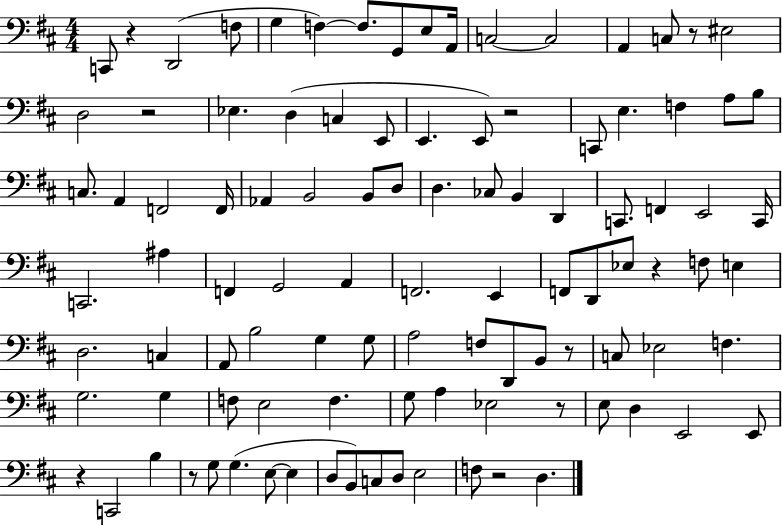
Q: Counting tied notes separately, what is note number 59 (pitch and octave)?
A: G3